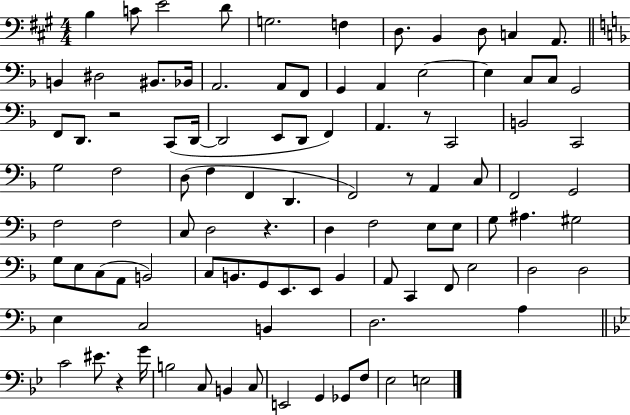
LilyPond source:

{
  \clef bass
  \numericTimeSignature
  \time 4/4
  \key a \major
  b4 c'8 e'2 d'8 | g2. f4 | d8. b,4 d8 c4 a,8. | \bar "||" \break \key d \minor b,4 dis2 bis,8. bes,16 | a,2. a,8 f,8 | g,4 a,4 e2~ | e4 c8 c8 g,2 | \break f,8 d,8. r2 c,8( d,16~ | d,2 e,8 d,8 f,4) | a,4. r8 c,2 | b,2 c,2 | \break g2 f2 | d8( f4 f,4 d,4. | f,2) r8 a,4 c8 | f,2 g,2 | \break f2 f2 | c8 d2 r4. | d4 f2 e8 e8 | g8 ais4. gis2 | \break g8 e8 c8( a,8 b,2) | c8 b,8. g,8 e,8. e,8 b,4 | a,8 c,4 f,8 e2 | d2 d2 | \break e4 c2 b,4 | d2. a4 | \bar "||" \break \key g \minor c'2 eis'8. r4 g'16 | b2 c8 b,4 c8 | e,2 g,4 ges,8 f8 | ees2 e2 | \break \bar "|."
}